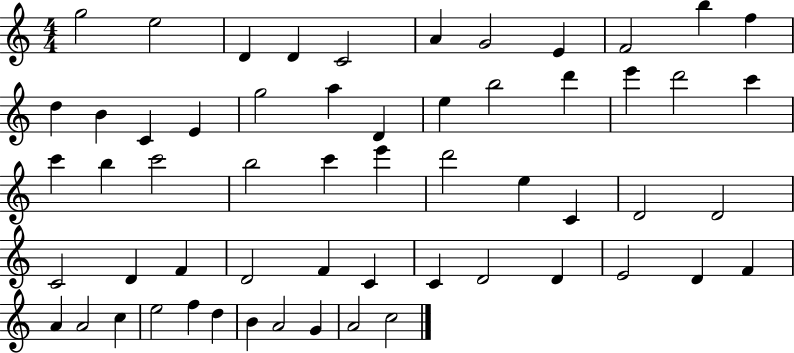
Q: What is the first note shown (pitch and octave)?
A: G5